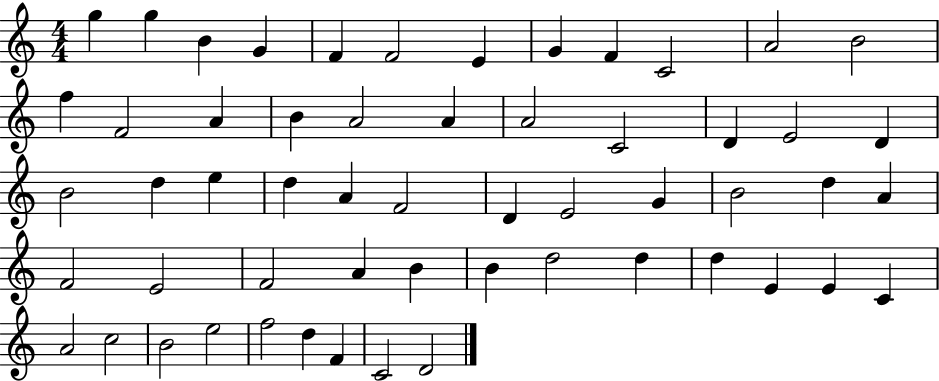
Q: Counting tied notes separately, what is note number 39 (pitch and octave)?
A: A4